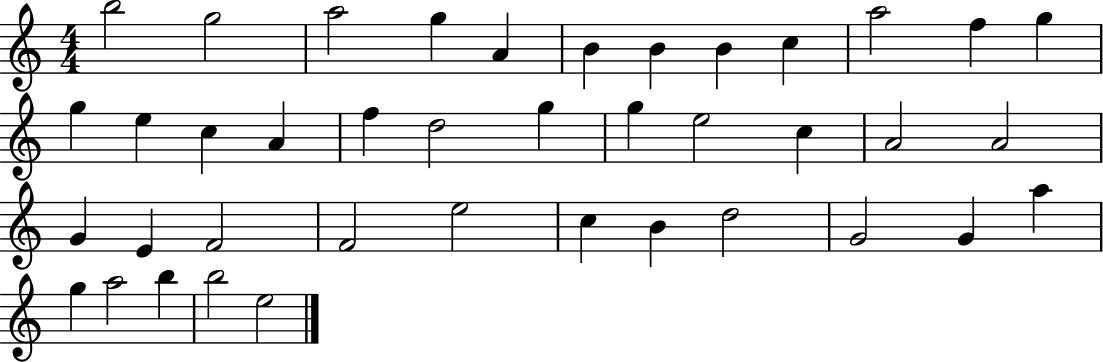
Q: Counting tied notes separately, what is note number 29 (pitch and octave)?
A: E5